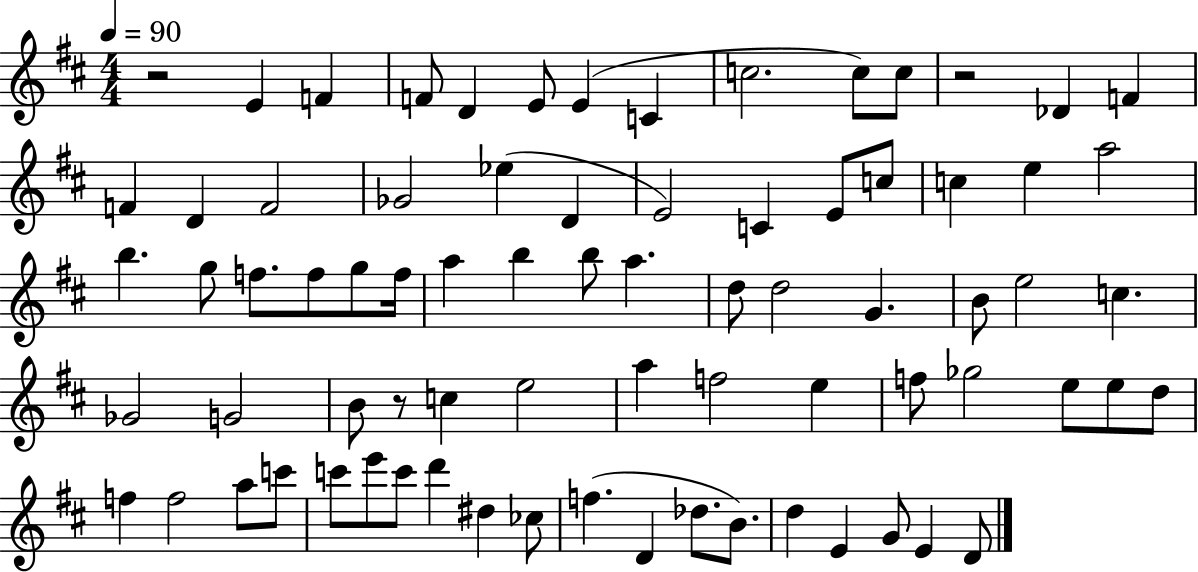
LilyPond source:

{
  \clef treble
  \numericTimeSignature
  \time 4/4
  \key d \major
  \tempo 4 = 90
  r2 e'4 f'4 | f'8 d'4 e'8 e'4( c'4 | c''2. c''8) c''8 | r2 des'4 f'4 | \break f'4 d'4 f'2 | ges'2 ees''4( d'4 | e'2) c'4 e'8 c''8 | c''4 e''4 a''2 | \break b''4. g''8 f''8. f''8 g''8 f''16 | a''4 b''4 b''8 a''4. | d''8 d''2 g'4. | b'8 e''2 c''4. | \break ges'2 g'2 | b'8 r8 c''4 e''2 | a''4 f''2 e''4 | f''8 ges''2 e''8 e''8 d''8 | \break f''4 f''2 a''8 c'''8 | c'''8 e'''8 c'''8 d'''4 dis''4 ces''8 | f''4.( d'4 des''8. b'8.) | d''4 e'4 g'8 e'4 d'8 | \break \bar "|."
}